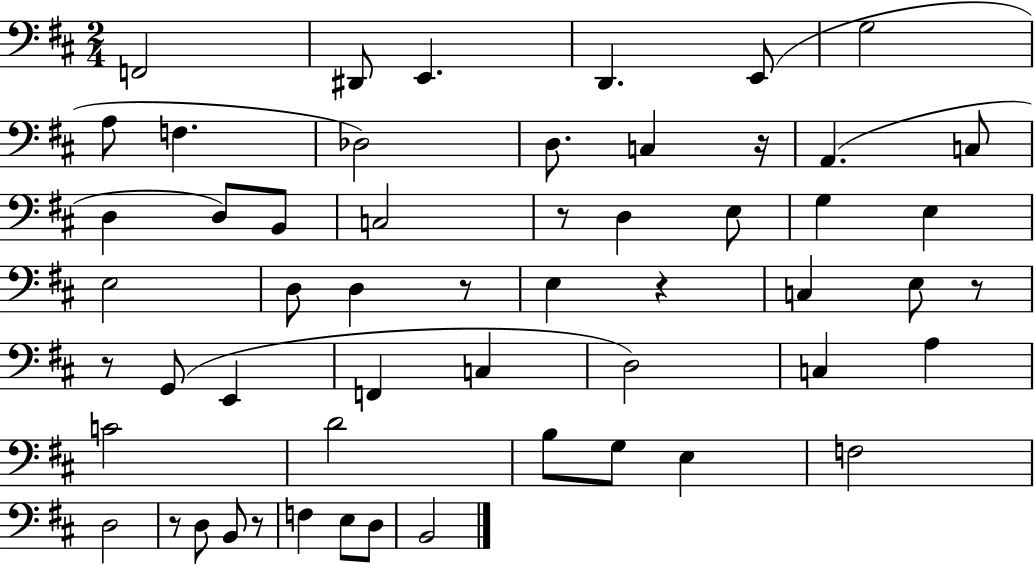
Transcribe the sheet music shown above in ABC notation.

X:1
T:
M:2/4
L:1/8
K:D clef=bass
=F,,4 | ^D,, E,,3 | D,,3 (E,, | G,4 |
A, =F,3 | _D,4) | D,3/2 =C,2 z/2 | (A,,3 =C, |
D,2 D,) B,, | =C,4 | z D,2 E, | G,2 E,2 |
E,4 | D, D,2 z | E,2 z2 | =C,2 E, z |
z (G,, E,,2 | =F,,2 =C,2 | D,4) | =C,2 A,2 |
=C4 | D4 | B, G, E,2 | =F,4 |
D,4 | z D, B,, z | =F,2 E, D, | B,,4 |]